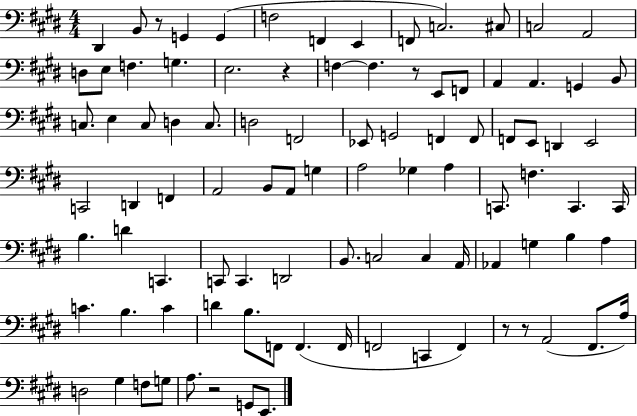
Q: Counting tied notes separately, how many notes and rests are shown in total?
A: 95